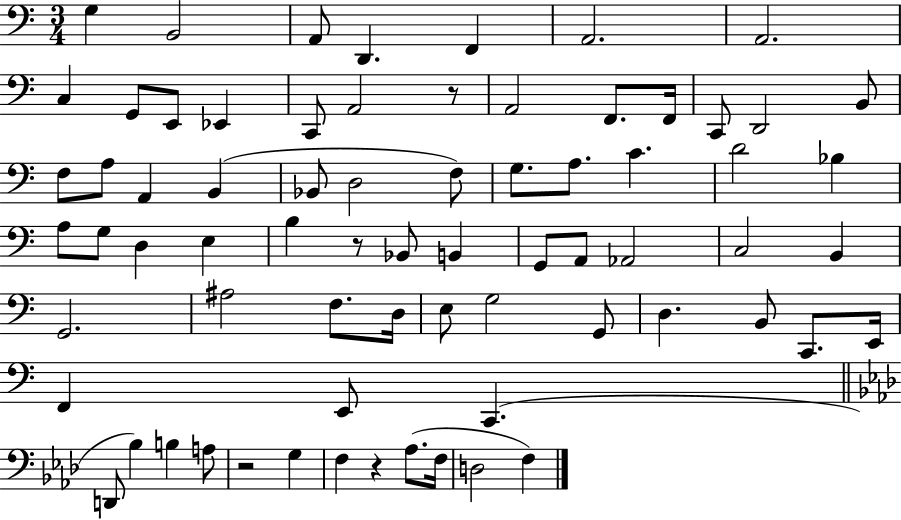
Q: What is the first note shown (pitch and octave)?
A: G3